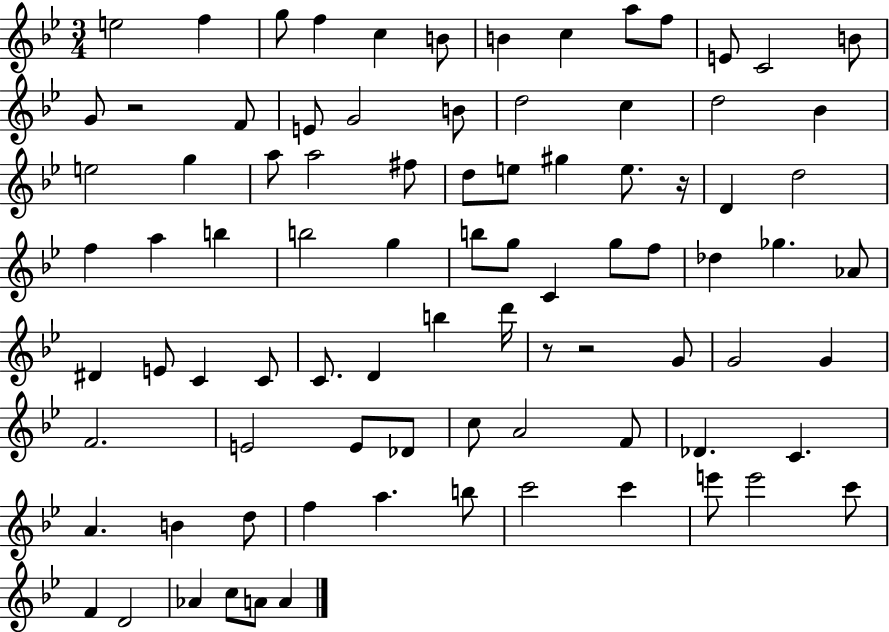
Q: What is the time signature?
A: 3/4